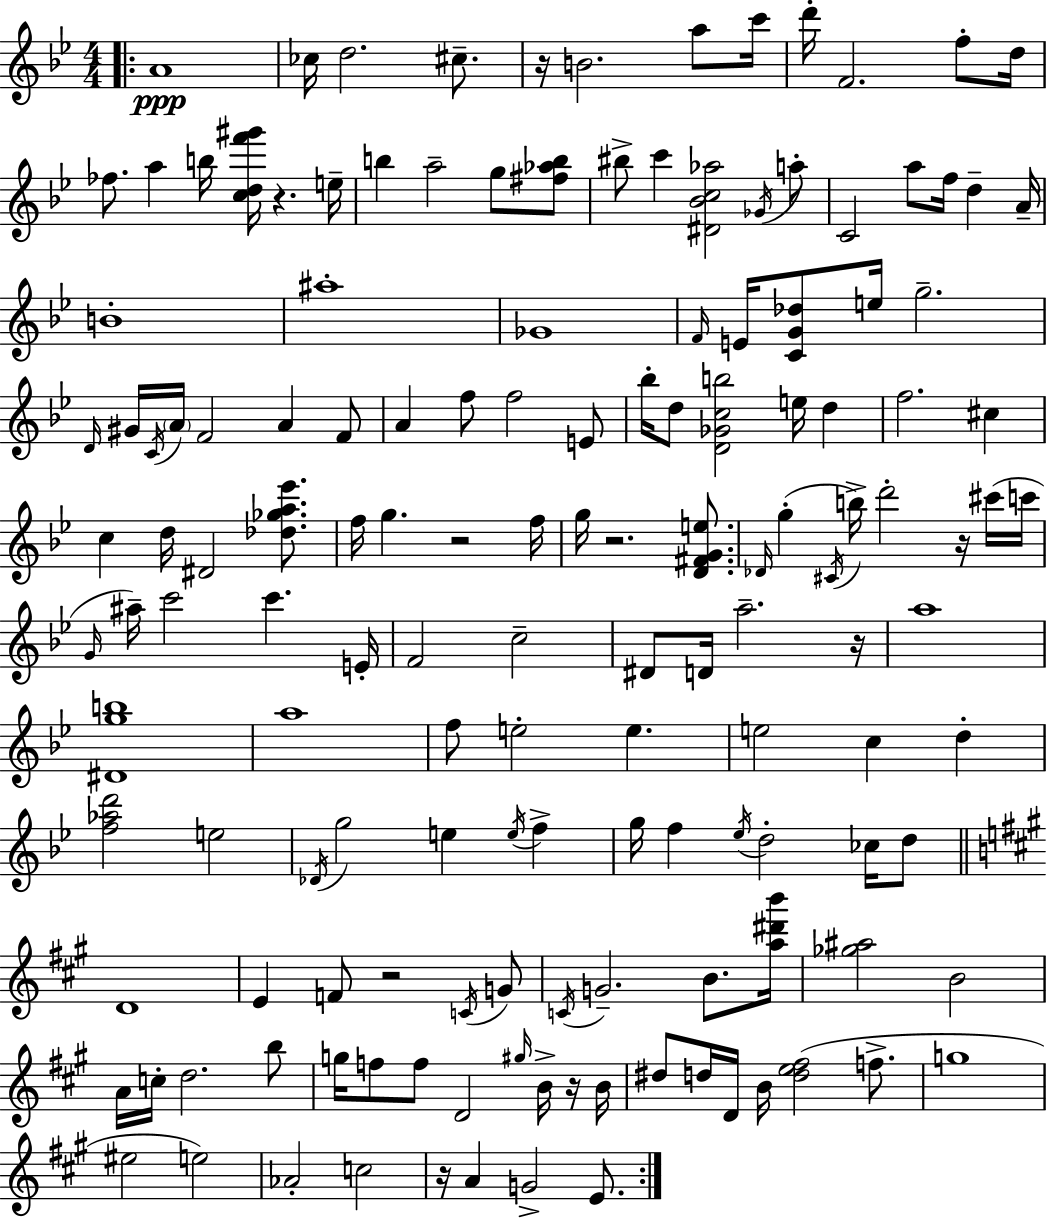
A4/w Cb5/s D5/h. C#5/e. R/s B4/h. A5/e C6/s D6/s F4/h. F5/e D5/s Fb5/e. A5/q B5/s [C5,D5,F6,G#6]/s R/q. E5/s B5/q A5/h G5/e [F#5,Ab5,B5]/e B#5/e C6/q [D#4,Bb4,C5,Ab5]/h {Gb4/s} A5/e C4/h A5/e F5/s D5/q A4/s B4/w A#5/w Gb4/w {F4/s} E4/s [C4,G4,Db5]/e E5/s G5/h. {D4/s} G#4/s {C4/s} A4/s F4/h A4/q F4/e A4/q F5/e F5/h E4/e Bb5/s D5/e [D4,Gb4,C5,B5]/h E5/s D5/q F5/h. C#5/q C5/q D5/s D#4/h [Db5,Gb5,A5,Eb6]/e. F5/s G5/q. R/h F5/s G5/s R/h. [D4,F#4,G4,E5]/e. {Db4/s} G5/q {C#4/s} B5/s D6/h R/s C#6/s C6/s {G4/s} A#5/s C6/h C6/q. E4/s F4/h C5/h D#4/e D4/s A5/h. R/s A5/w [D#4,G5,B5]/w A5/w F5/e E5/h E5/q. E5/h C5/q D5/q [F5,Ab5,D6]/h E5/h {Db4/s} G5/h E5/q {E5/s} F5/q G5/s F5/q {Eb5/s} D5/h Cb5/s D5/e D4/w E4/q F4/e R/h {C4/s} G4/e {C4/s} G4/h. B4/e. [A5,D#6,B6]/s [Gb5,A#5]/h B4/h A4/s C5/s D5/h. B5/e G5/s F5/e F5/e D4/h {G#5/s} B4/s R/s B4/s D#5/e D5/s D4/s B4/s [D5,E5,F#5]/h F5/e. G5/w E#5/h E5/h Ab4/h C5/h R/s A4/q G4/h E4/e.